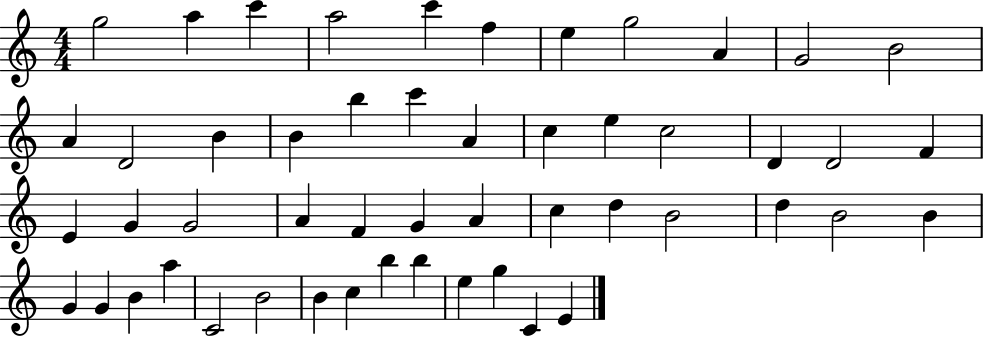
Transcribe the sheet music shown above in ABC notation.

X:1
T:
M:4/4
L:1/8
K:C
g4 a2 c'2 | a4 c'2 f2 | e2 g4 A2 | G4 B4 |
A2 D4 B2 | B2 b2 c'2 A2 | c2 e2 c4 | D2 D4 F2 |
E2 G2 G4 | A2 F2 G2 A2 | c2 d2 B4 | d2 B4 B2 |
G2 G2 B2 a2 | C4 B4 | B2 c2 b2 b2 | e2 g2 C2 E2 |]